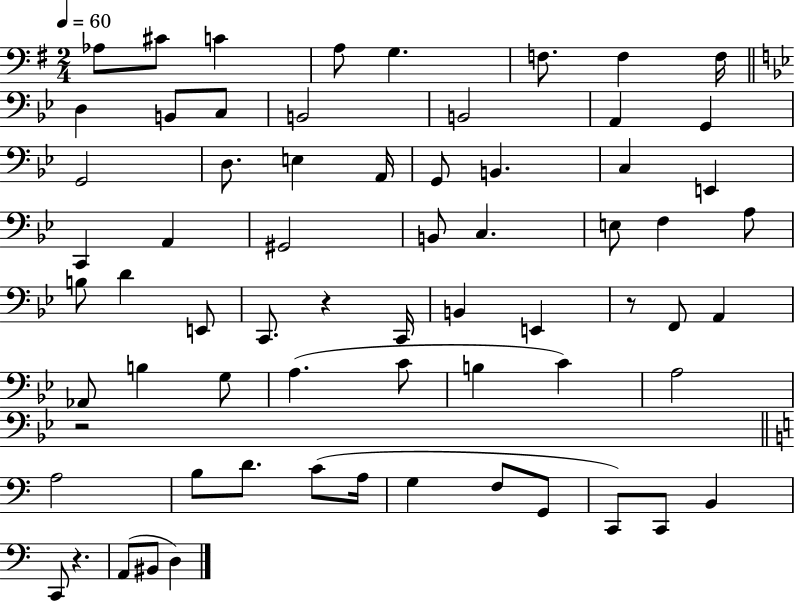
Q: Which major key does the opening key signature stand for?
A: G major